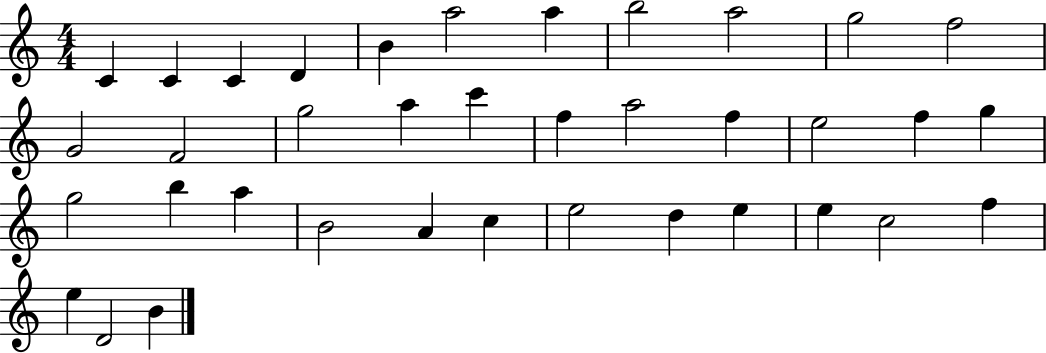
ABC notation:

X:1
T:
M:4/4
L:1/8
K:C
C2 C2 C2 D2 | B2 a4 a2 | b4 a4 | g4 f4 |
G4 F4 | g4 a2 c'2 | f2 a4 f2 | e4 f2 g2 |
g4 b2 a2 | B4 A2 c2 | e4 d2 e2 | e2 c4 f2 |
e2 D4 B2 |]